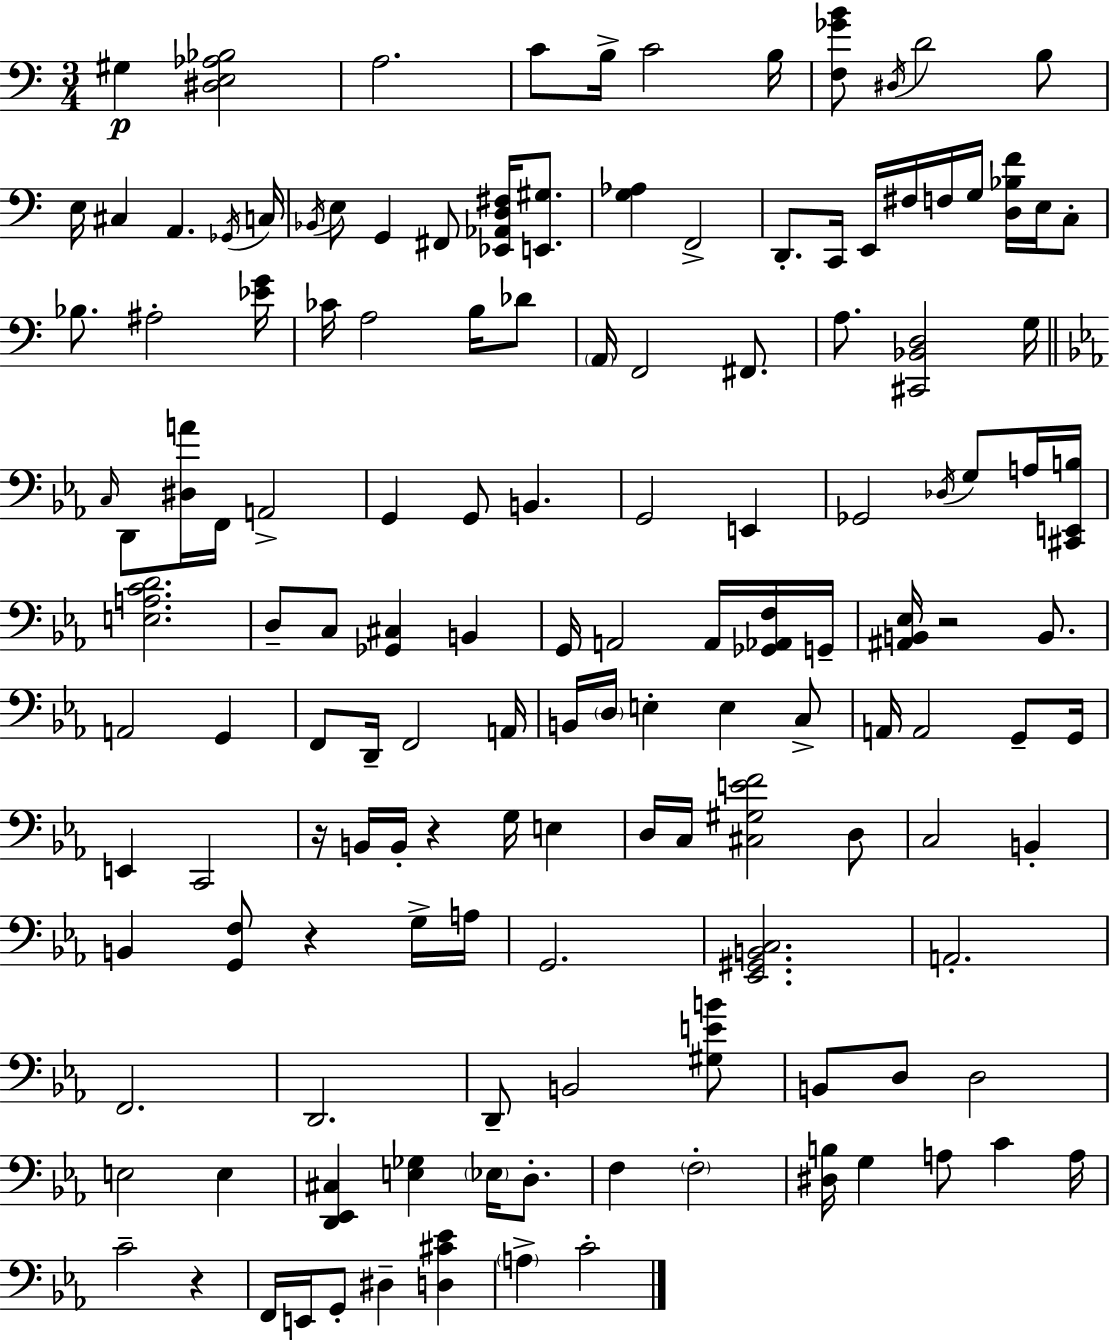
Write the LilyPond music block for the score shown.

{
  \clef bass
  \numericTimeSignature
  \time 3/4
  \key c \major
  gis4\p <dis e aes bes>2 | a2. | c'8 b16-> c'2 b16 | <f ges' b'>8 \acciaccatura { dis16 } d'2 b8 | \break e16 cis4 a,4. \acciaccatura { ges,16 } c16 | \acciaccatura { bes,16 } e8 g,4 fis,8 <ees, aes, d fis>16 <e, gis>8. | <g aes>4 f,2-> | d,8.-. c,16 e,16 fis16 f16 g16 <d bes f'>16 e16 c8-. | \break bes8. ais2-. <ees' g'>16 | ces'16 a2 b16 des'8 | \parenthesize a,16 f,2 fis,8. | a8. <cis, bes, d>2 g16 | \break \bar "||" \break \key ees \major \grace { c16 } d,8 <dis a'>16 f,16 a,2-> | g,4 g,8 b,4. | g,2 e,4 | ges,2 \acciaccatura { des16 } g8 a16 <cis, e, b>16 | \break <e a c' d'>2. | d8-- c8 <ges, cis>4 b,4 | g,16 a,2 a,16 <ges, aes, f>16 g,16-- | <ais, b, ees>16 r2 b,8. | \break a,2 g,4 | f,8 d,16-- f,2 a,16 | b,16 \parenthesize d16 e4-. e4 c8-> | a,16 a,2 g,8-- g,16 | \break e,4 c,2 | r16 b,16 b,16-. r4 g16 e4 | d16 c16 <cis gis e' f'>2 d8 | c2 b,4-. | \break b,4 <g, f>8 r4 g16-> a16 | g,2. | <ees, gis, b, c>2. | a,2.-. | \break f,2. | d,2. | d,8-- b,2 <gis e' b'>8 | b,8 d8 d2 | \break e2 e4 | <d, ees, cis>4 <e ges>4 \parenthesize ees16 d8.-. | f4 \parenthesize f2-. | <dis b>16 g4 a8 c'4 a16 | \break c'2-- r4 | f,16 e,16 g,8-. dis4-- <d cis' ees'>4 | \parenthesize a4-> c'2-. | \bar "|."
}